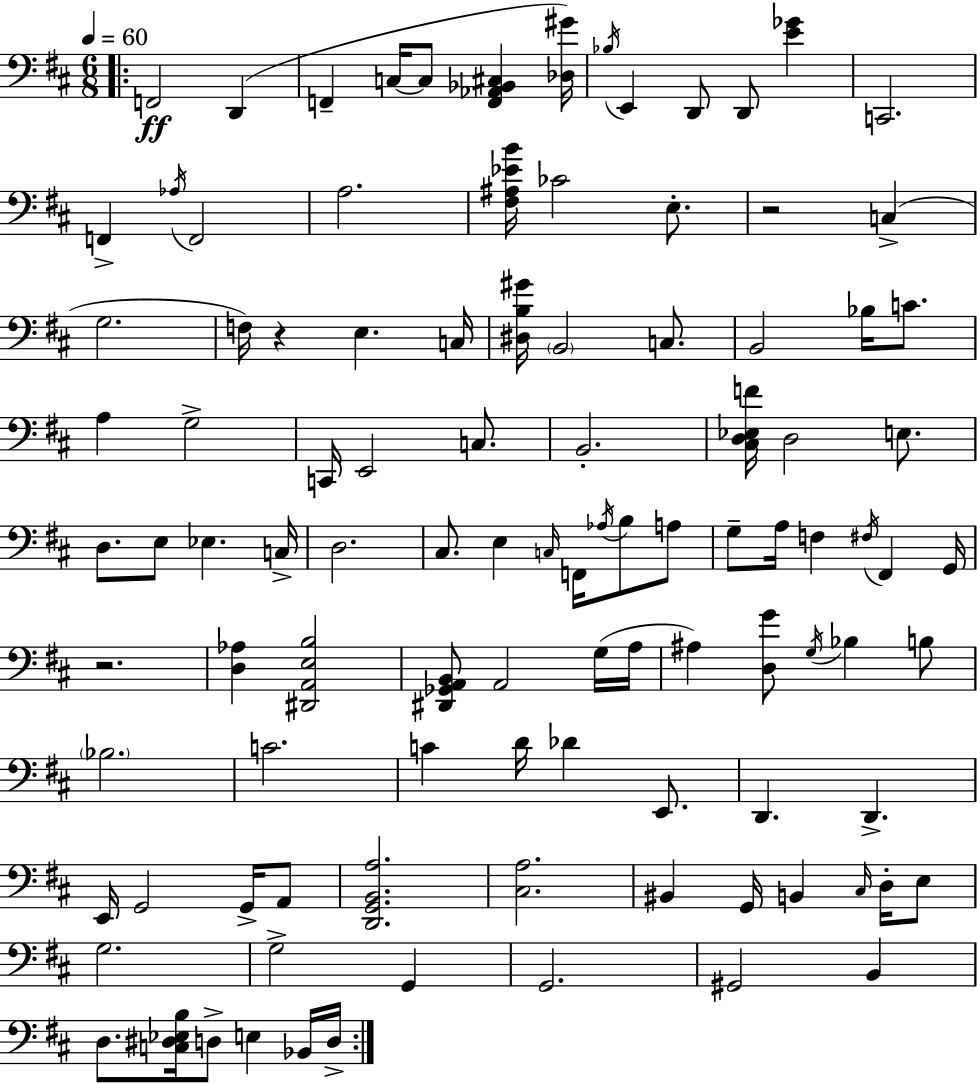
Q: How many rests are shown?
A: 3